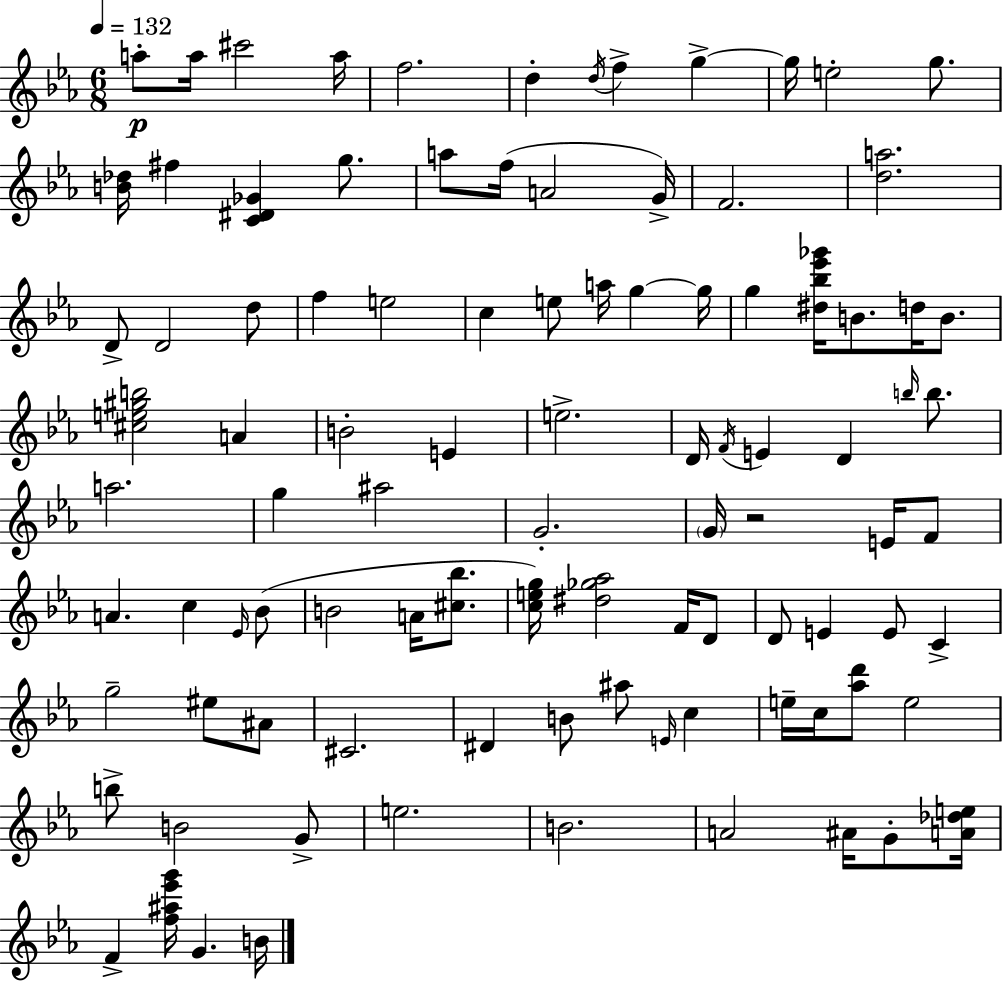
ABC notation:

X:1
T:
M:6/8
L:1/8
Q:1/4=132
K:Cm
!p!.=a =a/2 ^c'4 =a/2 | f6 | .d2 {/d/2} !accent!f2 !accent!g2- | g/2 .=e4 g3/2 |
[=B_d]/2 ^f2 [C^D_G]2 =g3/2 | =a (f/2 =A4 !accent!G/2) | F6 | [d=a]6 |
!accent!D D4 d | f2 =e4 | c2 =e =a/2 g2- g/2 | g2 [^dbe'_g']/2 =B3/2 =d/2 =B3/2 |
[^c=e^g=b]4 =A2 | .=B4 =E2 | !accent!=e6 | D/2 {/F/2} =E2 D2 {=b/2} =b3/2 |
=a6 | g2 ^a4 | .G6 | G/2 z4 =E/2 F |
=A3 c2 {E/2} (B | =B4 =A/2 [^c_b]3/2 | [c=eg]/2) [^d_ga]4 F/2 =D | D =E2 =E !accent!C2 |
!tenuto!g4 ^e ^A | ^C6 | ^D2 =B ^a {=E/2} c2 | !tenuto!=e/2 c/2 [ad'] =e4 |
!accent!=b =B4 !accent!G | =e6 | =B6 | =A4 ^A/2 .G [=A_d=e]/2 |
!accent!F2 [f^ae'g']/2 G3 =B/2 |]